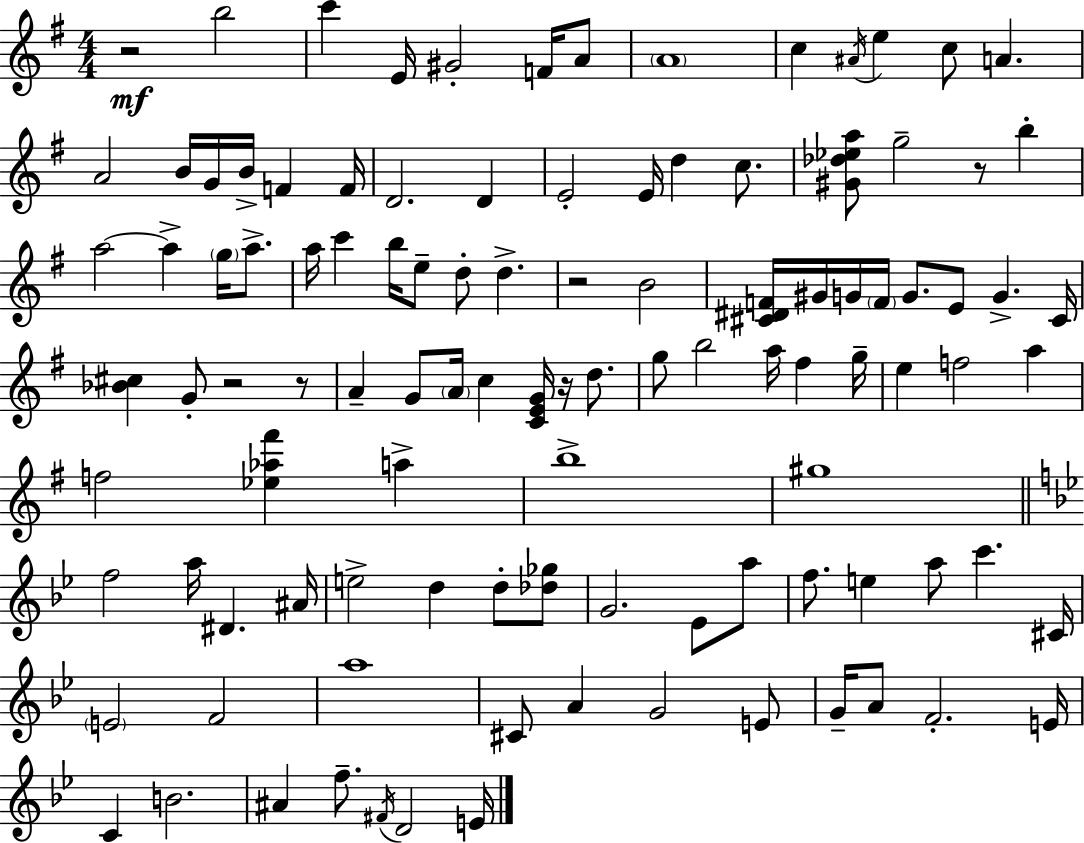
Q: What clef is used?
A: treble